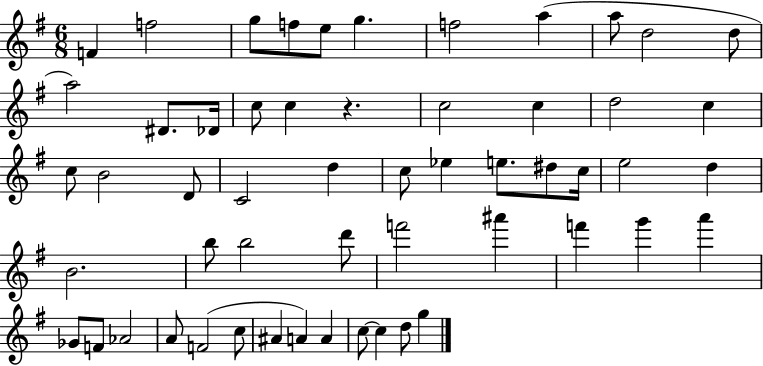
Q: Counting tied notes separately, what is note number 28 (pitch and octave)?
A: E5